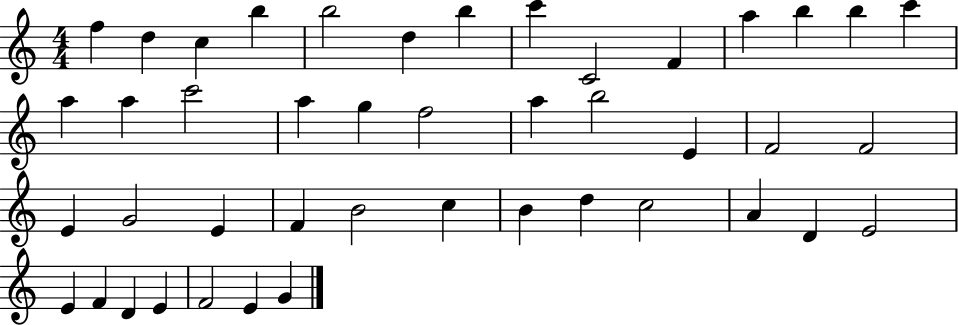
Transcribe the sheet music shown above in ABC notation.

X:1
T:
M:4/4
L:1/8
K:C
f2 d2 c2 b2 | b4 d2 b2 | c'2 C4 F2 | a2 b2 b2 c'2 |
a2 a2 c'4 | a2 g2 f4 | a2 b4 E2 | F4 F4 |
E2 G4 E2 | F2 B4 c2 | B2 d2 c4 | A2 D2 E4 |
E2 F2 D2 E2 | F4 E2 G2 |]